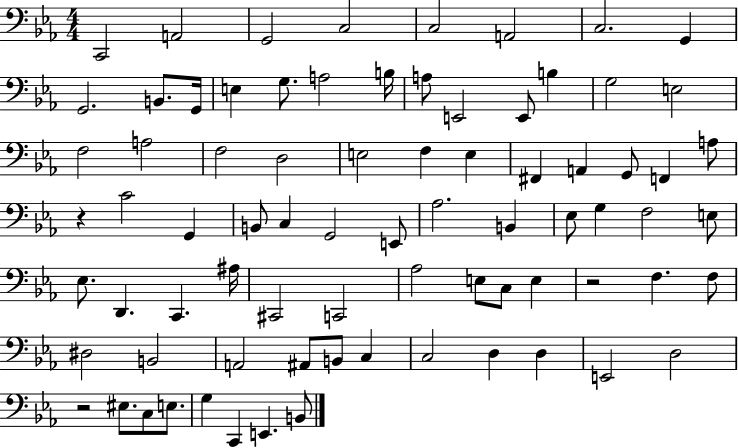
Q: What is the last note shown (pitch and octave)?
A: B2